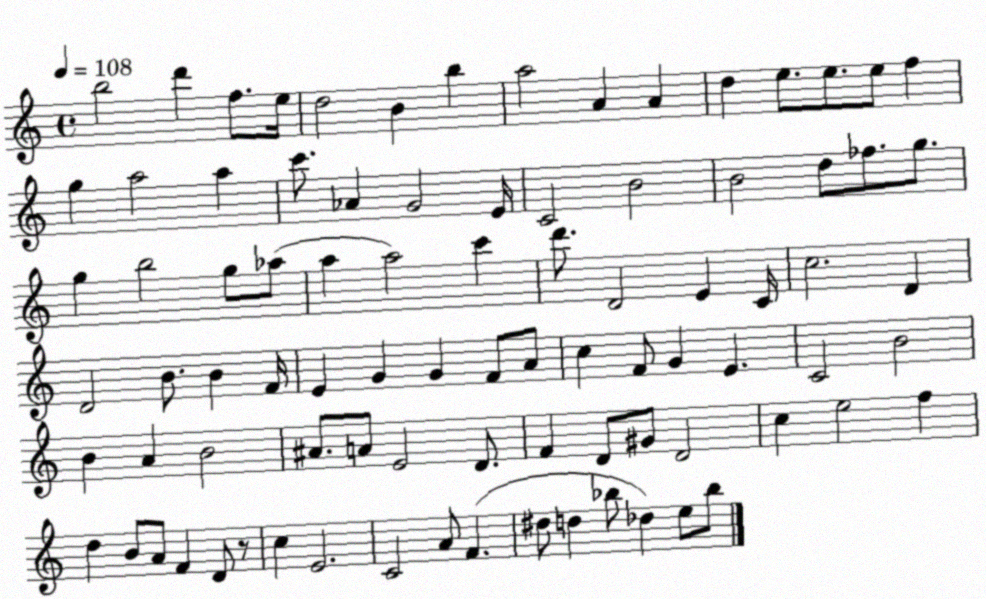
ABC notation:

X:1
T:
M:C
L:1/8
Q:1/4=108
K:C
b4 d'2 f3/2 e/2 | d4 B2 b2 | a4 A2 A2 | d2 e3/2 e3/2 e f2 |
g2 a4 a2 | c'3/2 _A2 G4 E/2 | C4 B4 | B4 d _f3/2 g3/2 |
g2 b4 g (_a | a2 a4) c'2 | d'3/2 D4 E2 C/2 | c6 D2 |
D4 B3/2 B2 F/2 | E2 G2 G2 F A | c2 F G2 E3 | C4 B4 |
B2 A2 B4 | ^A3/2 =A E4 D3/2 | F2 D ^G D4 | c2 e4 f2 |
d2 B A F2 D z | c2 E6 | C4 A (F3 | ^d =d2 _b _d2) e _b |]